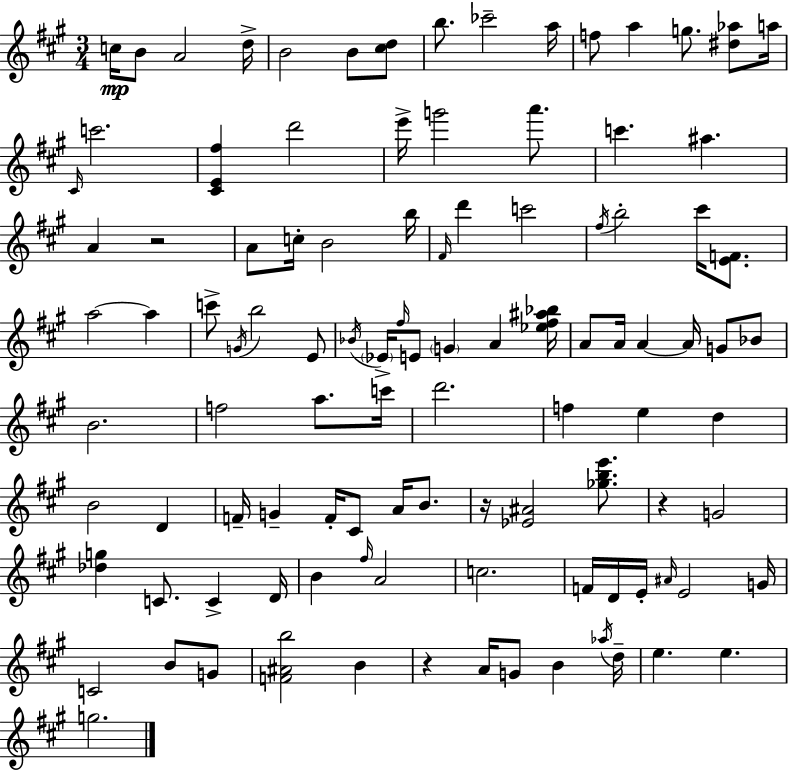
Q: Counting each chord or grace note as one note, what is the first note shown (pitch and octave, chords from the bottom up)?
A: C5